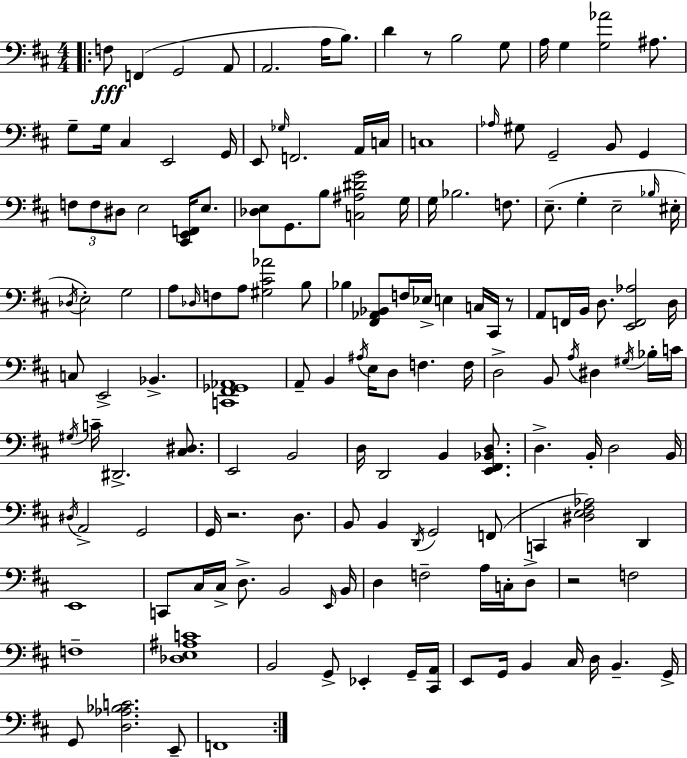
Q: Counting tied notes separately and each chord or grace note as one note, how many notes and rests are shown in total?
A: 152